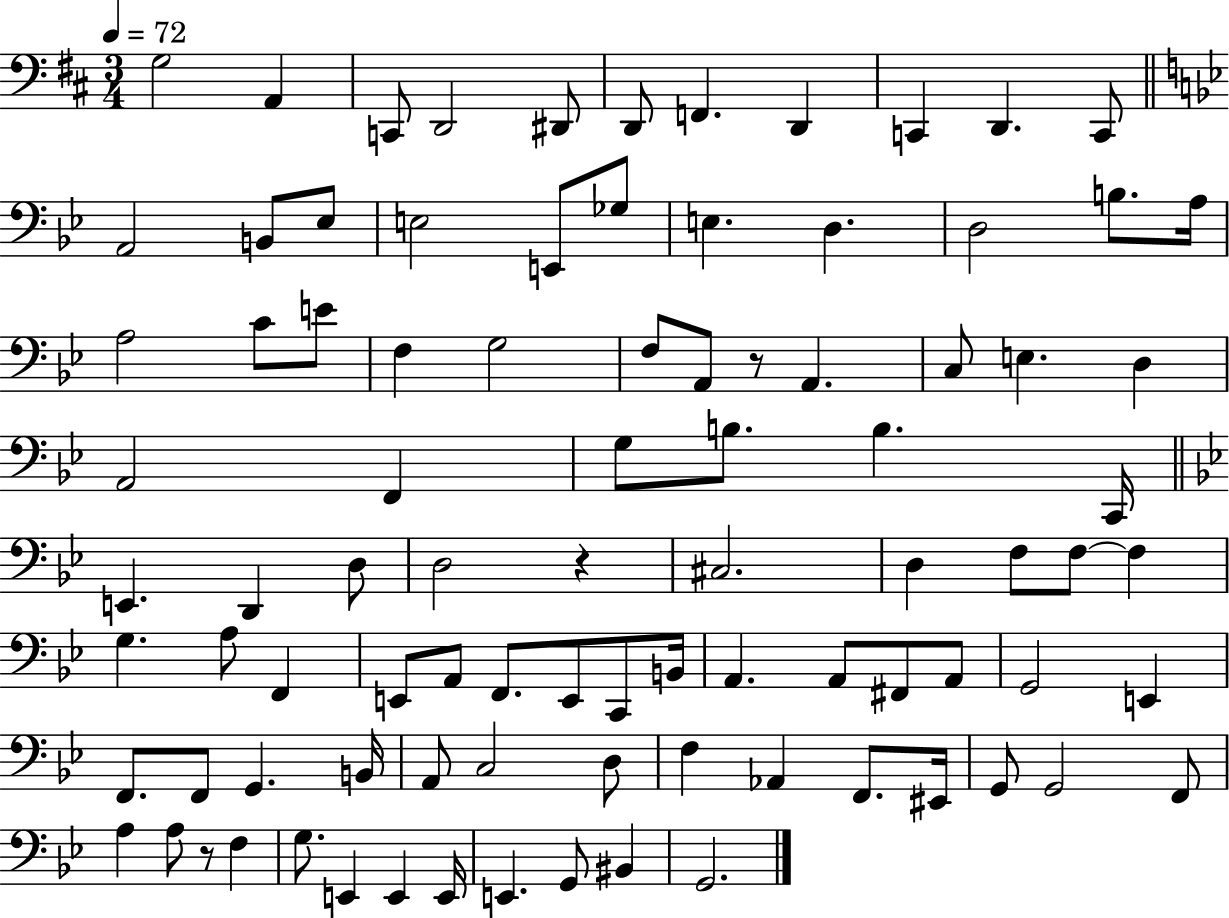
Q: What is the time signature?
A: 3/4